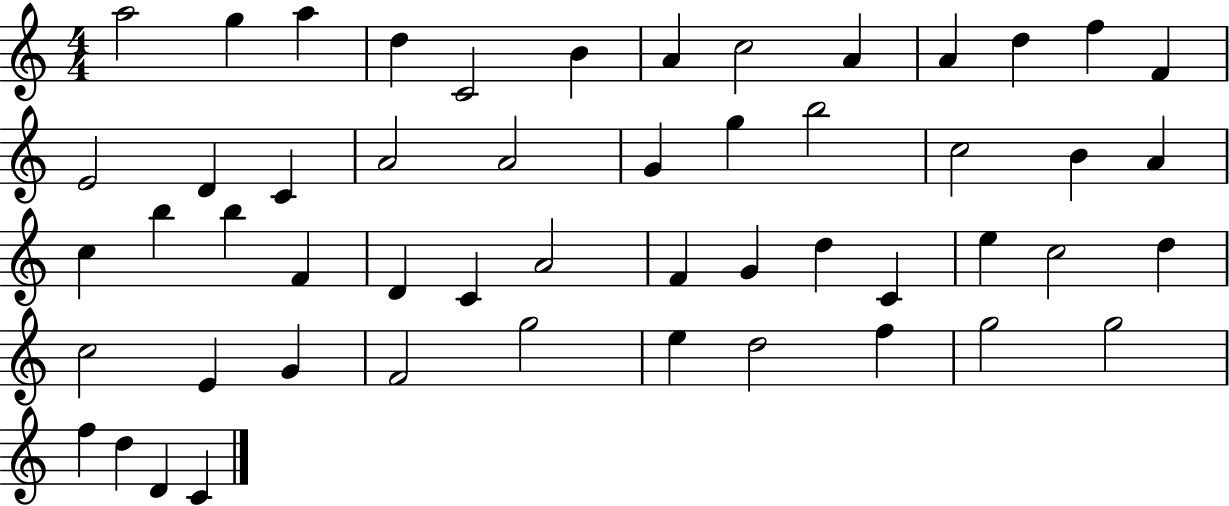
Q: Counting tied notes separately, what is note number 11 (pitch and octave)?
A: D5